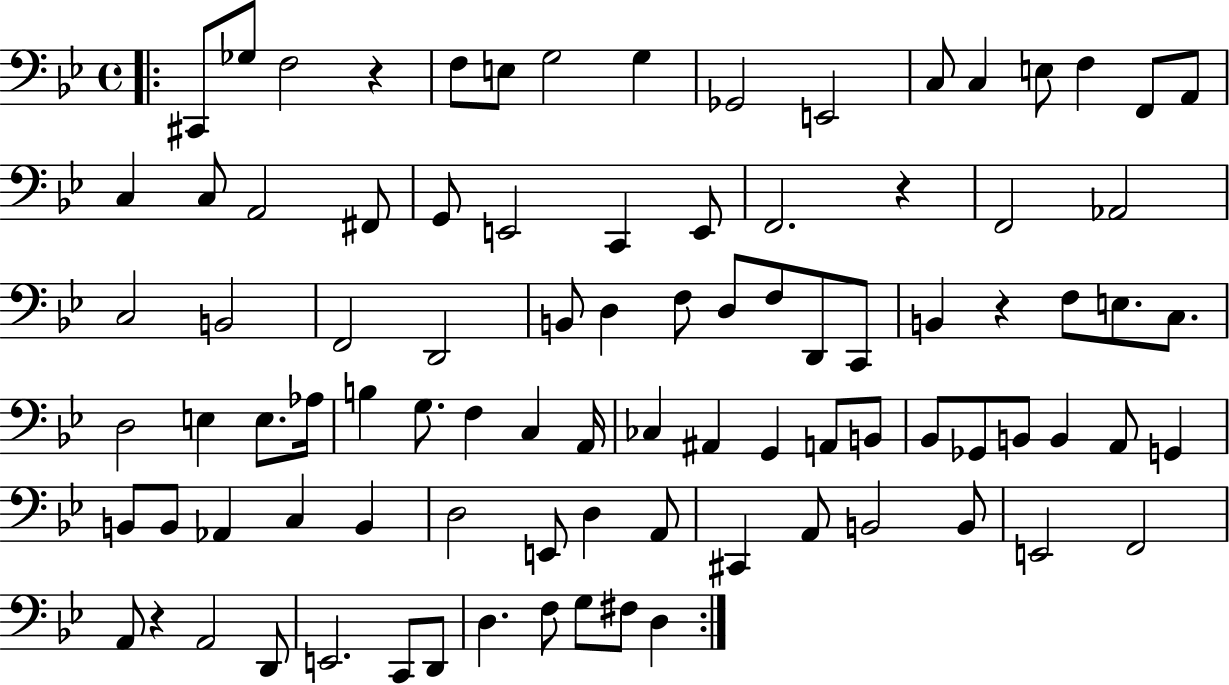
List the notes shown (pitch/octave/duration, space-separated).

C#2/e Gb3/e F3/h R/q F3/e E3/e G3/h G3/q Gb2/h E2/h C3/e C3/q E3/e F3/q F2/e A2/e C3/q C3/e A2/h F#2/e G2/e E2/h C2/q E2/e F2/h. R/q F2/h Ab2/h C3/h B2/h F2/h D2/h B2/e D3/q F3/e D3/e F3/e D2/e C2/e B2/q R/q F3/e E3/e. C3/e. D3/h E3/q E3/e. Ab3/s B3/q G3/e. F3/q C3/q A2/s Cb3/q A#2/q G2/q A2/e B2/e Bb2/e Gb2/e B2/e B2/q A2/e G2/q B2/e B2/e Ab2/q C3/q B2/q D3/h E2/e D3/q A2/e C#2/q A2/e B2/h B2/e E2/h F2/h A2/e R/q A2/h D2/e E2/h. C2/e D2/e D3/q. F3/e G3/e F#3/e D3/q